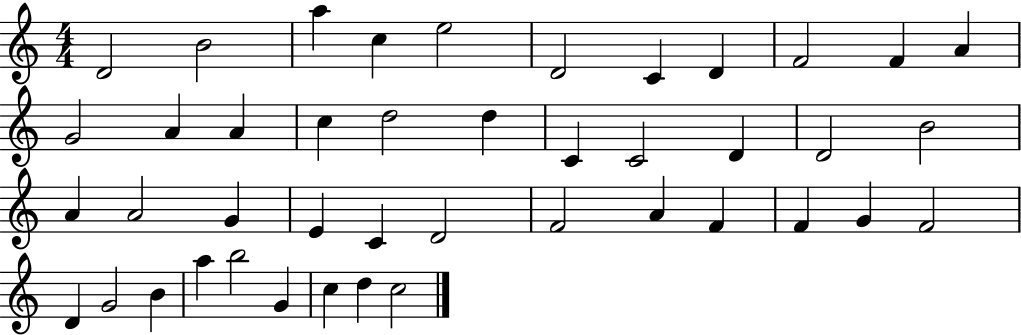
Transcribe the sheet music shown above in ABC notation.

X:1
T:
M:4/4
L:1/8
K:C
D4 B4 | a2 c2 e4 | D4 C2 D2 | F4 F2 A2 |
G4 A2 A2 | c2 d4 d2 | C2 C4 D2 | D4 B4 |
A2 A4 G2 | E2 C2 D4 | F4 A2 F2 | F2 G2 F4 |
D2 G4 B2 | a2 b4 G2 | c2 d2 c4 |]